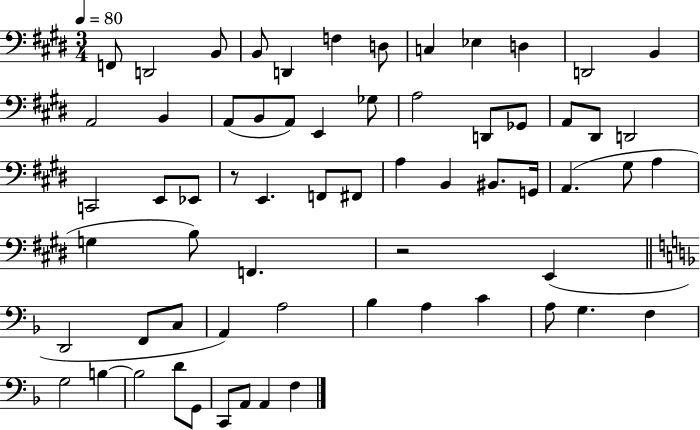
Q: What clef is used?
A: bass